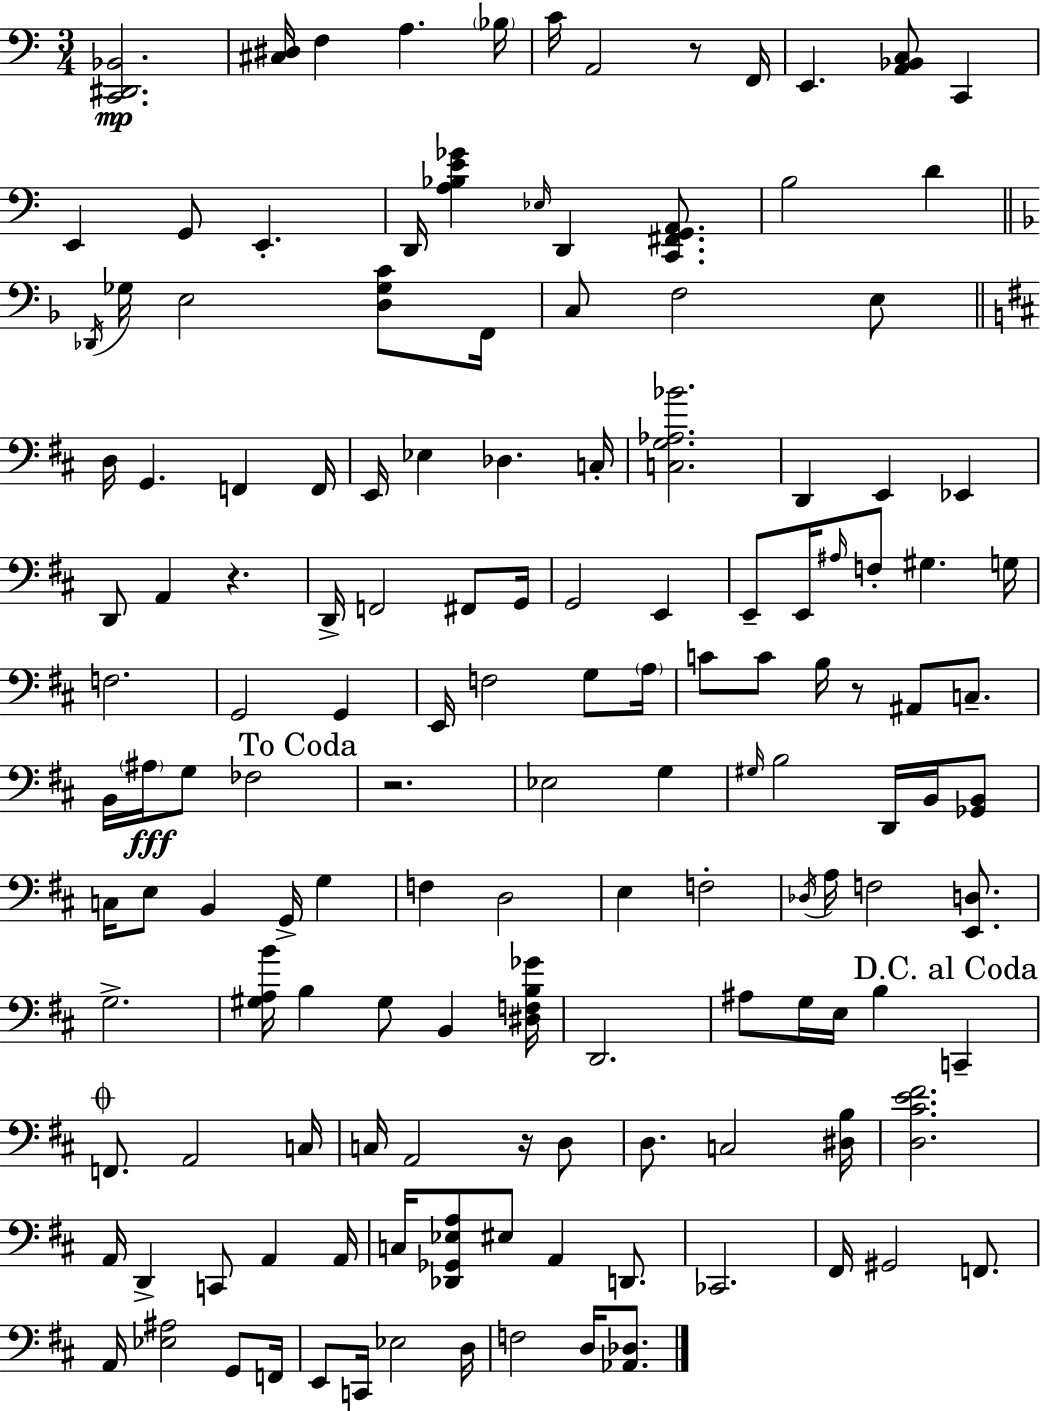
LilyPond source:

{
  \clef bass
  \numericTimeSignature
  \time 3/4
  \key c \major
  <c, dis, bes,>2.\mp | <cis dis>16 f4 a4. \parenthesize bes16 | c'16 a,2 r8 f,16 | e,4. <a, bes, c>8 c,4 | \break e,4 g,8 e,4.-. | d,16 <a bes e' ges'>4 \grace { ees16 } d,4 <c, fis, g, a,>8. | b2 d'4 | \bar "||" \break \key f \major \acciaccatura { des,16 } ges16 e2 <d ges c'>8 f,16 | c8 f2 e8 | \bar "||" \break \key b \minor d16 g,4. f,4 f,16 | e,16 ees4 des4. c16-. | <c g aes bes'>2. | d,4 e,4 ees,4 | \break d,8 a,4 r4. | d,16-> f,2 fis,8 g,16 | g,2 e,4 | e,8-- e,16 \grace { ais16 } f8-. gis4. g16 | \break f2. | g,2 g,4 | e,16 f2 g8 \parenthesize a16 | c'8 c'8 b16 r8 ais,8 c8.-- | \break b,16 \parenthesize ais16\fff g8 fes2 | \once \override Score.RehearsalMark.break-visibility = #begin-of-line-invisible \once \override Score.RehearsalMark.self-alignment-X = #RIGHT \mark "To Coda" r2. | ees2 g4 | \grace { gis16 } b2 d,16 b,16 <ges, b,>8 | \break c16 e8 b,4 g,16-> g4 | f4 d2 | e4 f2-. | \acciaccatura { des16 } a16 f2 <e, d>8. | \break g2.-> | <gis a b'>16 b4 gis8 b,4 <dis f b ges'>16 | d,2. | ais8 g16 e16 b4 c,4-- | \break \once \override Score.RehearsalMark.break-visibility = #begin-of-line-invisible \once \override Score.RehearsalMark.self-alignment-X = #RIGHT \mark "D.C. al Coda" <>^\markup { \musicglyph "scripts.coda" } f,8. a,2 c16 | c16 a,2 r16 d8 | d8. c2 <dis b>16 | <d cis' e' fis'>2. | \break a,16 d,4-> c,8 a,4 a,16 | c16 <des, ges, ees a>8 eis8 a,4 d,8. | ces,2. | fis,16 gis,2 f,8. | \break a,16 <ees ais>2 g,8 f,16 | e,8 c,16 ees2 d16 | f2 d16 <aes, des>8. | \bar "|."
}